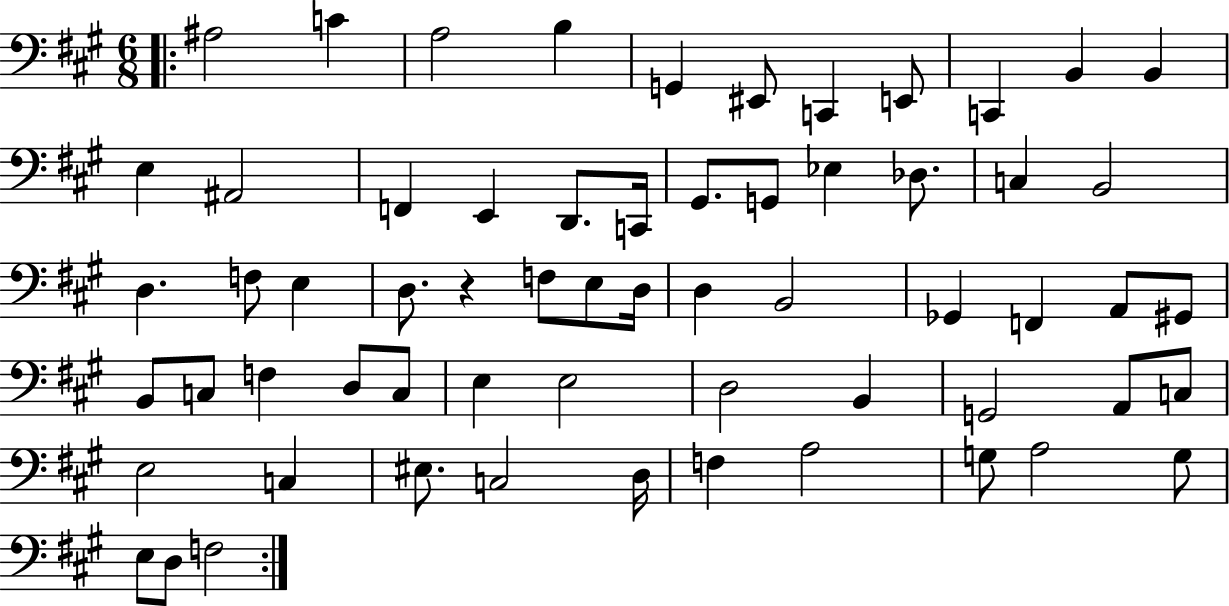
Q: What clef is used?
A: bass